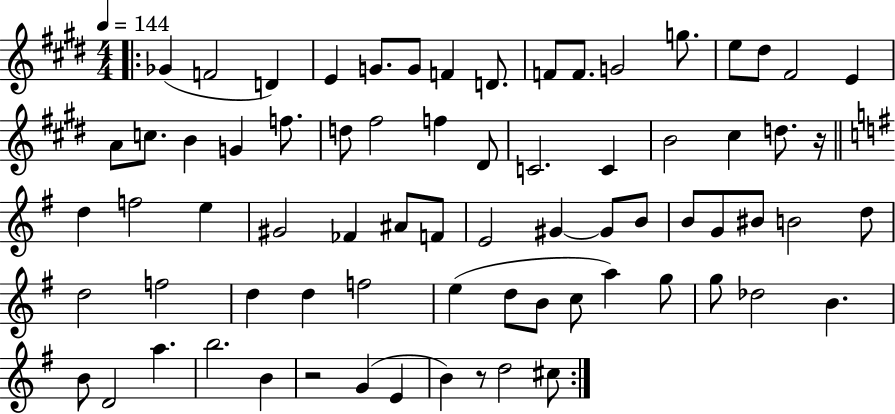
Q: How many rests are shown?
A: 3